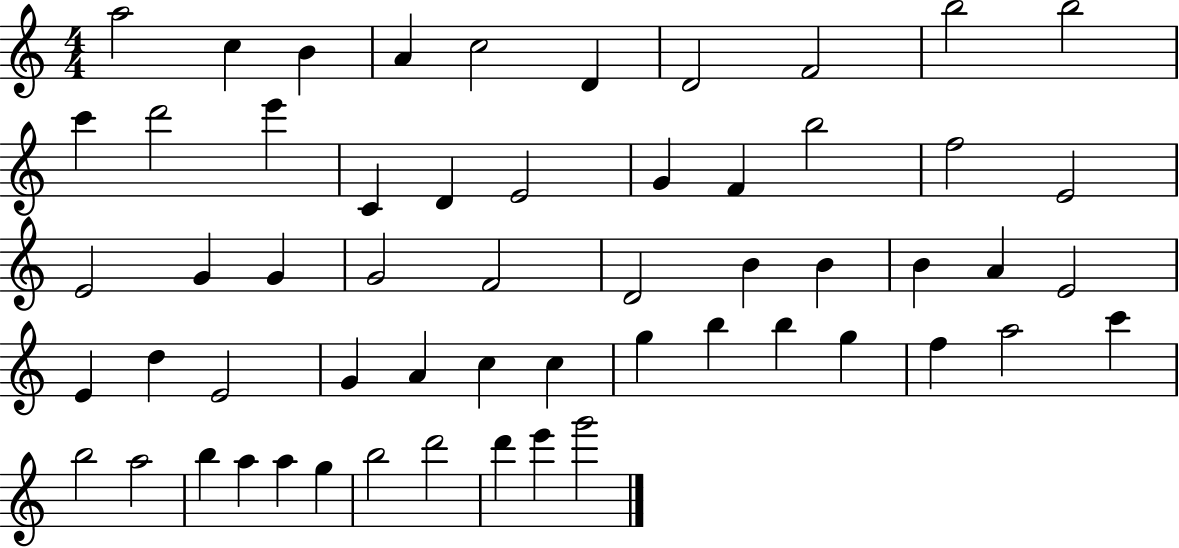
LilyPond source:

{
  \clef treble
  \numericTimeSignature
  \time 4/4
  \key c \major
  a''2 c''4 b'4 | a'4 c''2 d'4 | d'2 f'2 | b''2 b''2 | \break c'''4 d'''2 e'''4 | c'4 d'4 e'2 | g'4 f'4 b''2 | f''2 e'2 | \break e'2 g'4 g'4 | g'2 f'2 | d'2 b'4 b'4 | b'4 a'4 e'2 | \break e'4 d''4 e'2 | g'4 a'4 c''4 c''4 | g''4 b''4 b''4 g''4 | f''4 a''2 c'''4 | \break b''2 a''2 | b''4 a''4 a''4 g''4 | b''2 d'''2 | d'''4 e'''4 g'''2 | \break \bar "|."
}